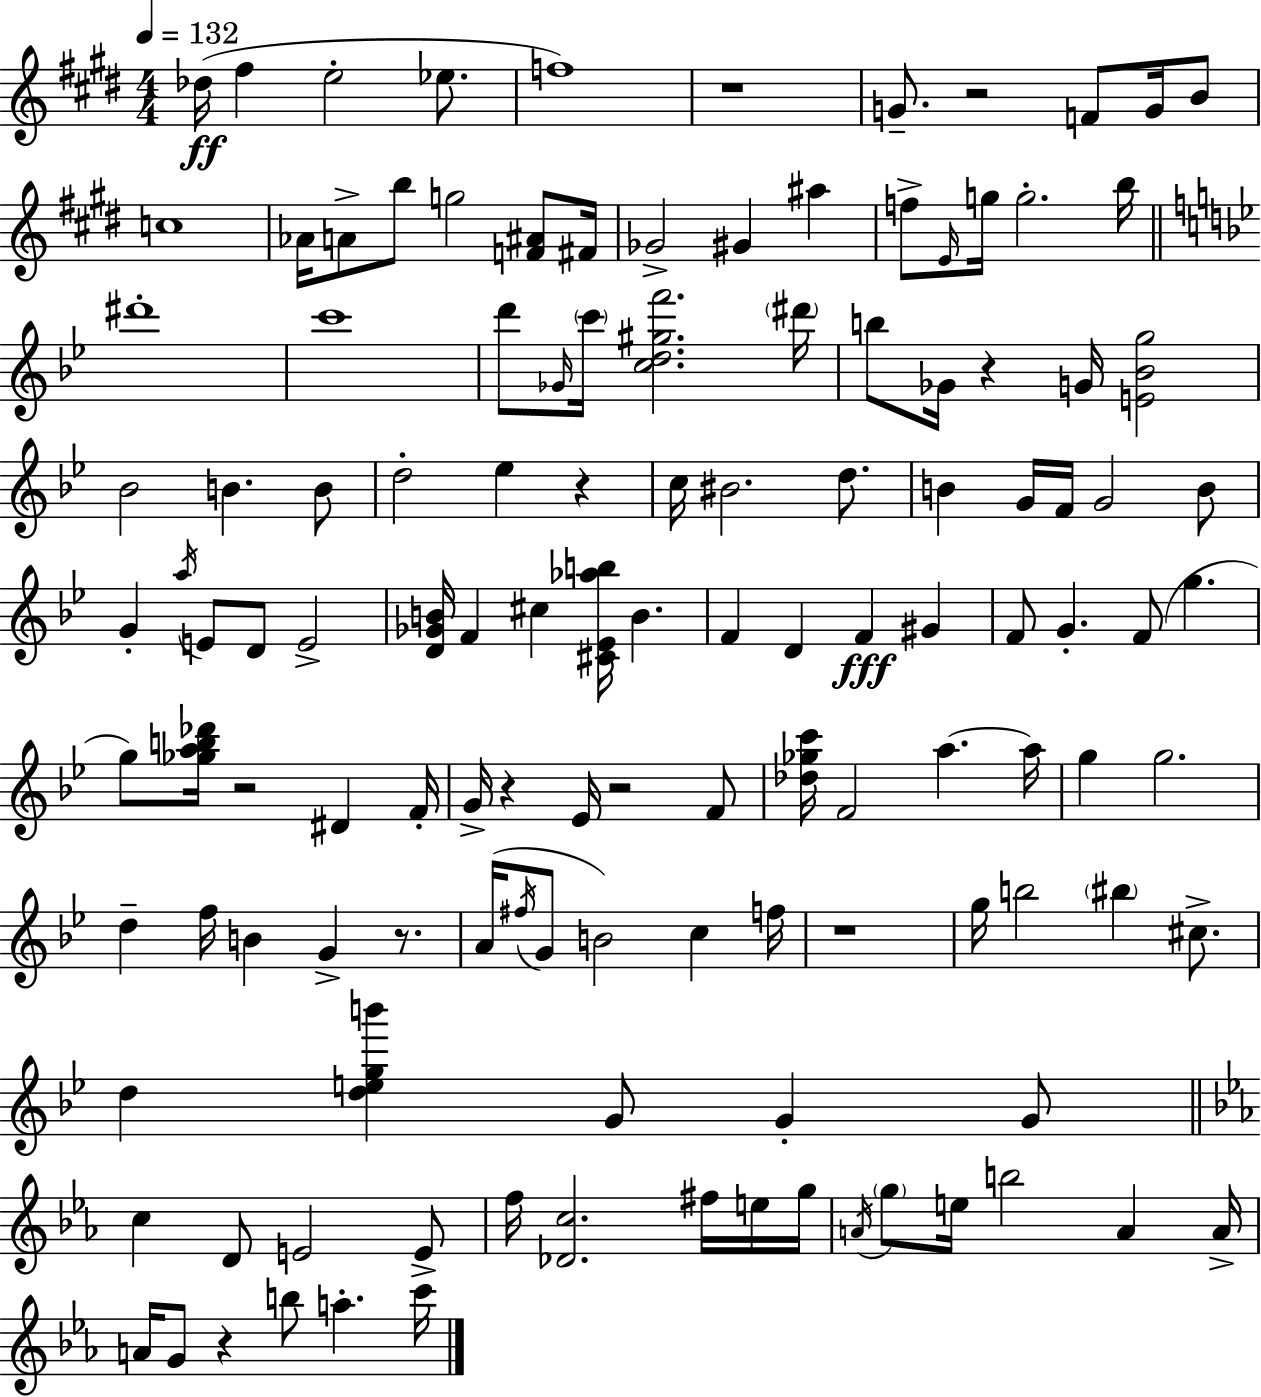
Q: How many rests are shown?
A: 10